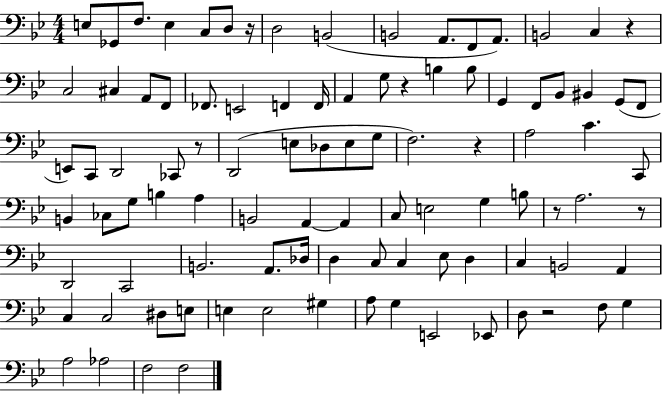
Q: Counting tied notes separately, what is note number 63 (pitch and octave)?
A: Db3